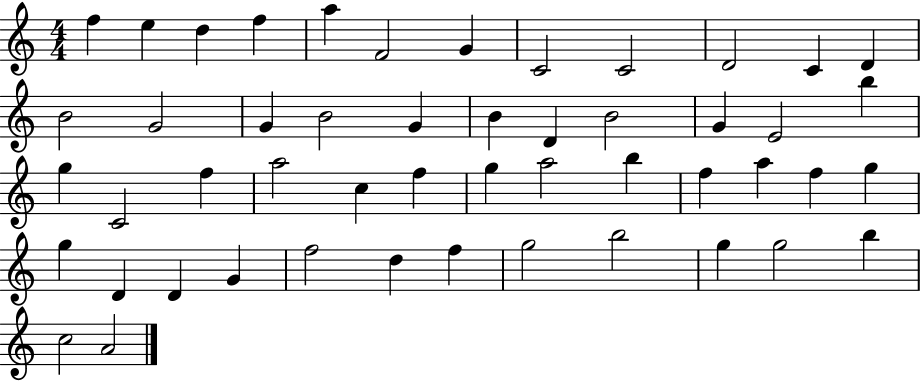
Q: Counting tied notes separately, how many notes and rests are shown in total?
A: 50